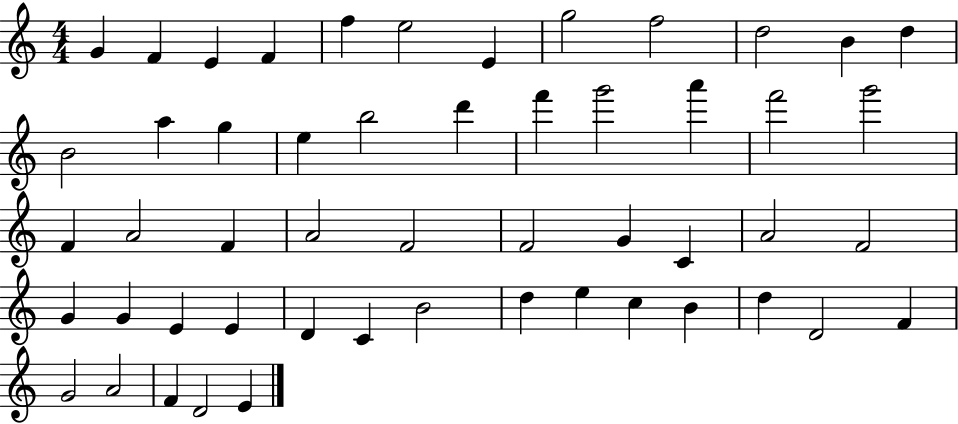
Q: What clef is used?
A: treble